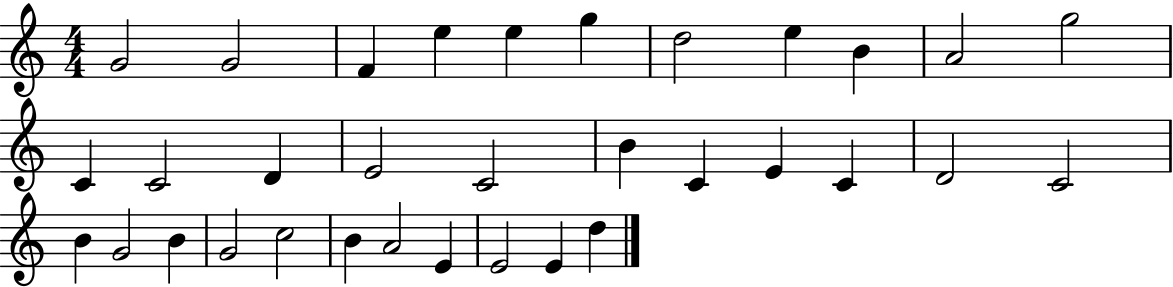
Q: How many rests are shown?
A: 0